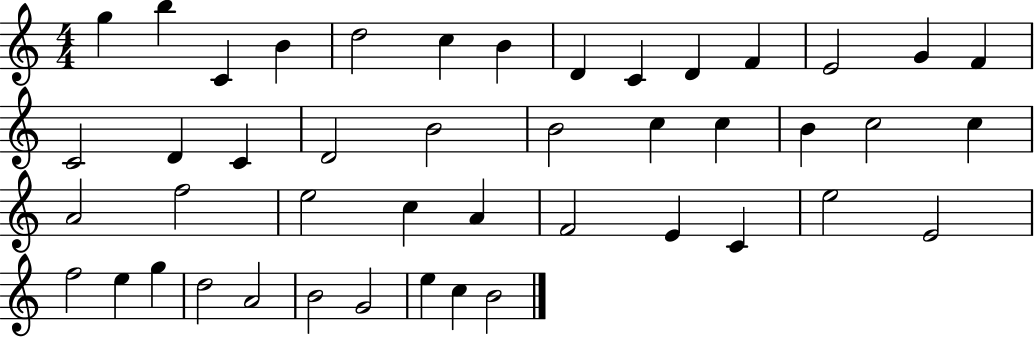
X:1
T:
M:4/4
L:1/8
K:C
g2 b2 C2 B2 | d4 c2 B2 | D2 C2 D2 F2 | E4 G2 F2 |
C4 D2 C2 | D4 B4 | B4 c2 c2 | B2 c4 c2 |
A4 f4 | e4 c2 A2 | F4 E2 C2 | e4 E4 |
f4 e2 g2 | d4 A4 | B4 G4 | e2 c2 B4 |]